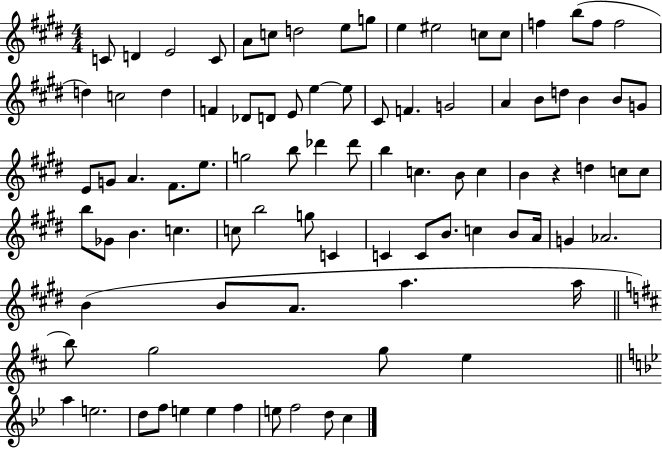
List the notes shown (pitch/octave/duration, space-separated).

C4/e D4/q E4/h C4/e A4/e C5/e D5/h E5/e G5/e E5/q E#5/h C5/e C5/e F5/q B5/e F5/e F5/h D5/q C5/h D5/q F4/q Db4/e D4/e E4/e E5/q E5/e C#4/e F4/q. G4/h A4/q B4/e D5/e B4/q B4/e G4/e E4/e G4/e A4/q. F#4/e. E5/e. G5/h B5/e Db6/q Db6/e B5/q C5/q. B4/e C5/q B4/q R/q D5/q C5/e C5/e B5/e Gb4/e B4/q. C5/q. C5/e B5/h G5/e C4/q C4/q C4/e B4/e. C5/q B4/e A4/s G4/q Ab4/h. B4/q B4/e A4/e. A5/q. A5/s B5/e G5/h G5/e E5/q A5/q E5/h. D5/e F5/e E5/q E5/q F5/q E5/e F5/h D5/e C5/q